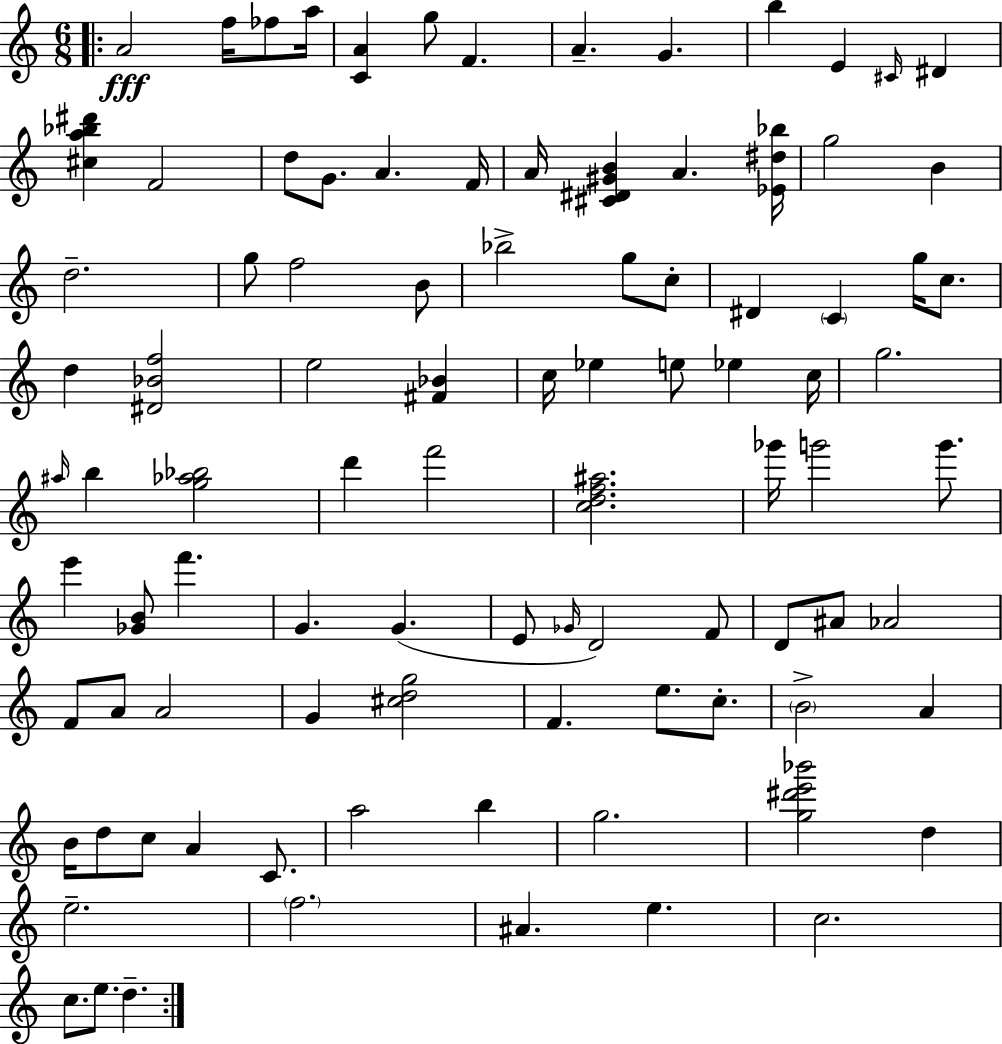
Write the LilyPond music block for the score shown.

{
  \clef treble
  \numericTimeSignature
  \time 6/8
  \key c \major
  \repeat volta 2 { \bar ".|:" a'2\fff f''16 fes''8 a''16 | <c' a'>4 g''8 f'4. | a'4.-- g'4. | b''4 e'4 \grace { cis'16 } dis'4 | \break <cis'' a'' bes'' dis'''>4 f'2 | d''8 g'8. a'4. f'16 | a'16 <cis' dis' gis' b'>4 a'4. <ees' dis'' bes''>16 | g''2 b'4 | \break d''2.-- | g''8 f''2 b'8 | bes''2-> g''8 c''8-. | dis'4 \parenthesize c'4 g''16 c''8. | \break d''4 <dis' bes' f''>2 | e''2 <fis' bes'>4 | c''16 ees''4 e''8 ees''4 c''16 | g''2. | \break \grace { ais''16 } b''4 <g'' aes'' bes''>2 | d'''4 f'''2 | <c'' d'' f'' ais''>2. | ges'''16 g'''2 g'''8. | \break e'''4 <ges' b'>8 f'''4. | g'4. g'4.( | e'8 \grace { ges'16 } d'2) f'8 | d'8 ais'8 aes'2 | \break f'8 a'8 a'2 | g'4 <cis'' d'' g''>2 | f'4. e''8. c''8.-. | \parenthesize b'2-> a'4 | \break b'16 d''8 c''8 a'4 c'8. | a''2 b''4 | g''2. | <g'' dis''' e''' bes'''>2 d''4 | \break e''2.-- | \parenthesize f''2. | ais'4. e''4. | c''2. | \break c''8. e''8. d''4.-- | }
}